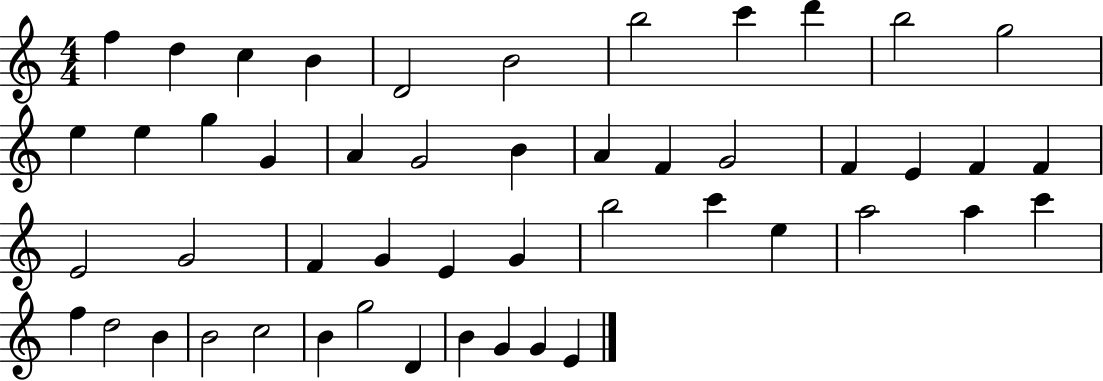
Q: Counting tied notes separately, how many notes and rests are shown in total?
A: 49